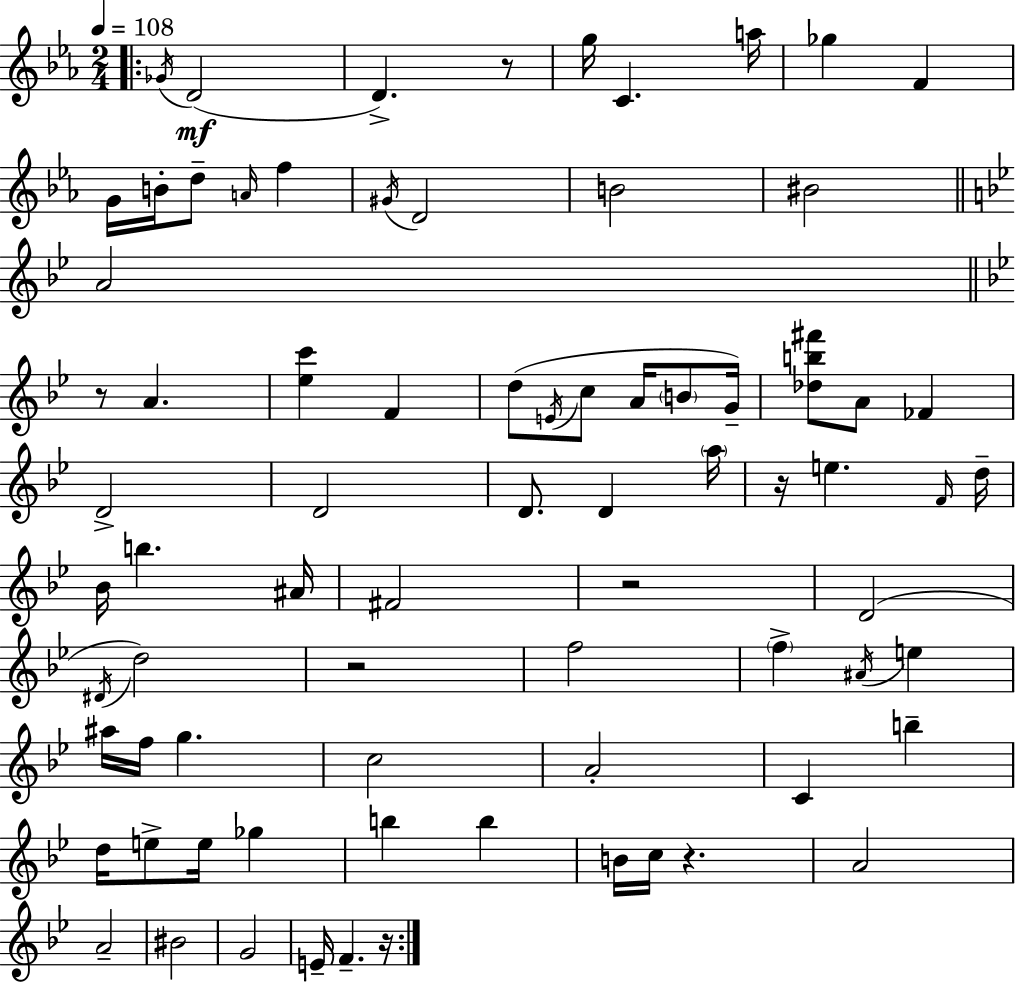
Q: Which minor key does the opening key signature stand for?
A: C minor